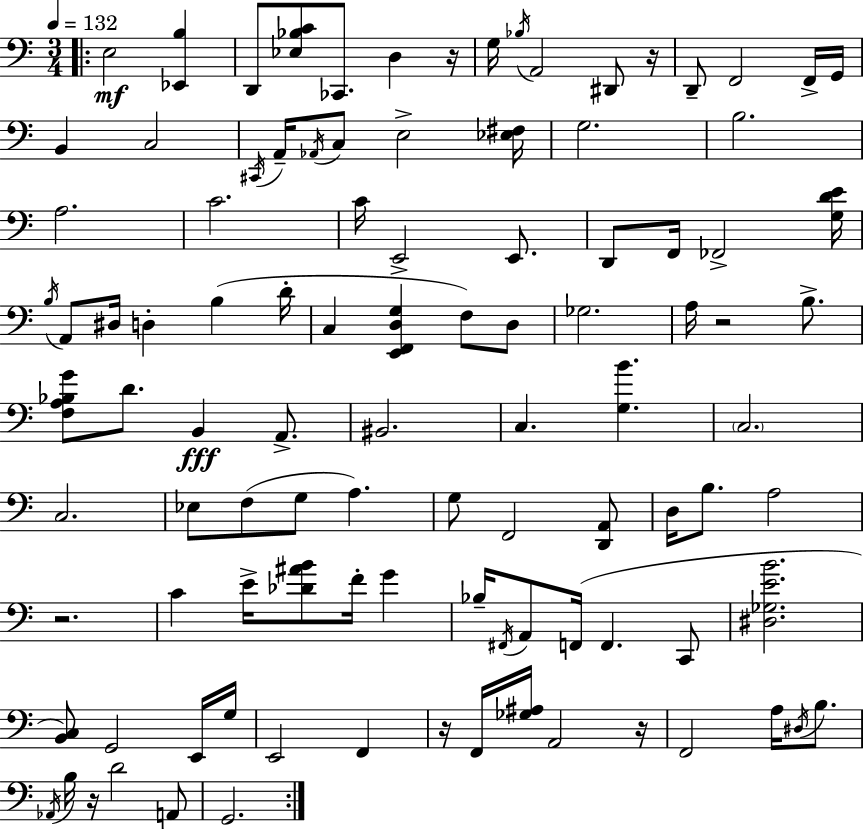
{
  \clef bass
  \numericTimeSignature
  \time 3/4
  \key c \major
  \tempo 4 = 132
  \repeat volta 2 { \bar ".|:" e2\mf <ees, b>4 | d,8 <ees bes c'>8 ces,8. d4 r16 | g16 \acciaccatura { bes16 } a,2 dis,8 r16 | d,8-- f,2 f,16-> g,16 | \break b,4 c2 | \acciaccatura { cis,16 } a,16-- \acciaccatura { aes,16 } c8 e2-> <ees fis>16 | g2. | b2. | \break a2. | c'2. | c'16 e,2-> e,8. | d,8 f,16 fes,2-> <g d' e'>16 | \break \acciaccatura { b16 } a,8 dis16 d4-. b4( d'16-. | c4 <e, f, d g>4 f8) d8 | ges2. | a16 r2 b8.-> | \break <f a bes g'>8 d'8. b,4\fff a,8.-> | bis,2. | c4. <g b'>4. | \parenthesize c2. | \break c2. | ees8 f8( g8 a4.) | g8 f,2 <d, a,>8 | d16 b8. a2 | \break r2. | c'4 e'16-> <des' ais' b'>8 f'16-. g'4 | bes16-- \acciaccatura { fis,16 } a,8 f,16( f,4. c,8 | <dis ges e' b'>2. | \break <b, c>8) g,2 e,16 g16 | e,2 f,4 | r16 f,16 <ges ais>16 a,2 r16 | f,2 a16 \acciaccatura { dis16 } b8. | \break \acciaccatura { aes,16 } b16 r16 d'2 a,8 | g,2. | }
}